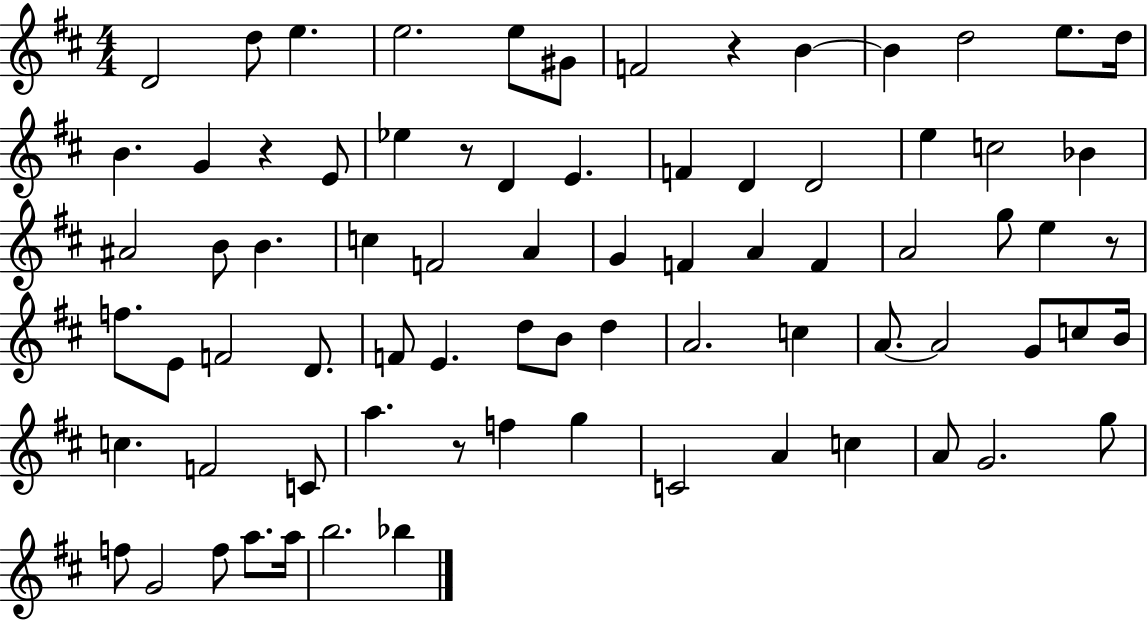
X:1
T:
M:4/4
L:1/8
K:D
D4 d e3 | e6 e ^G | =F4 z2 B2- | B2 d4 e3/2 d/2 |
B3 G2 z2 E | _e2 z D2 =E3 | =F2 D2 D4 | e2 =c4 _B2 |
^A4 B B3 | =c2 =F4 A2 | G2 =F2 A2 =F2 | A4 g e2 z |
=f3/2 E =F4 D3/2 | =F E3 d B d2 | A6 =c2 | A3/2- A4 G =c B/2 |
=c3 =F4 =C | a3 z =f2 g2 | =C4 A2 =c2 | A G6 g |
=f G4 =f a3/2 a/2 | b6 _b2 |]